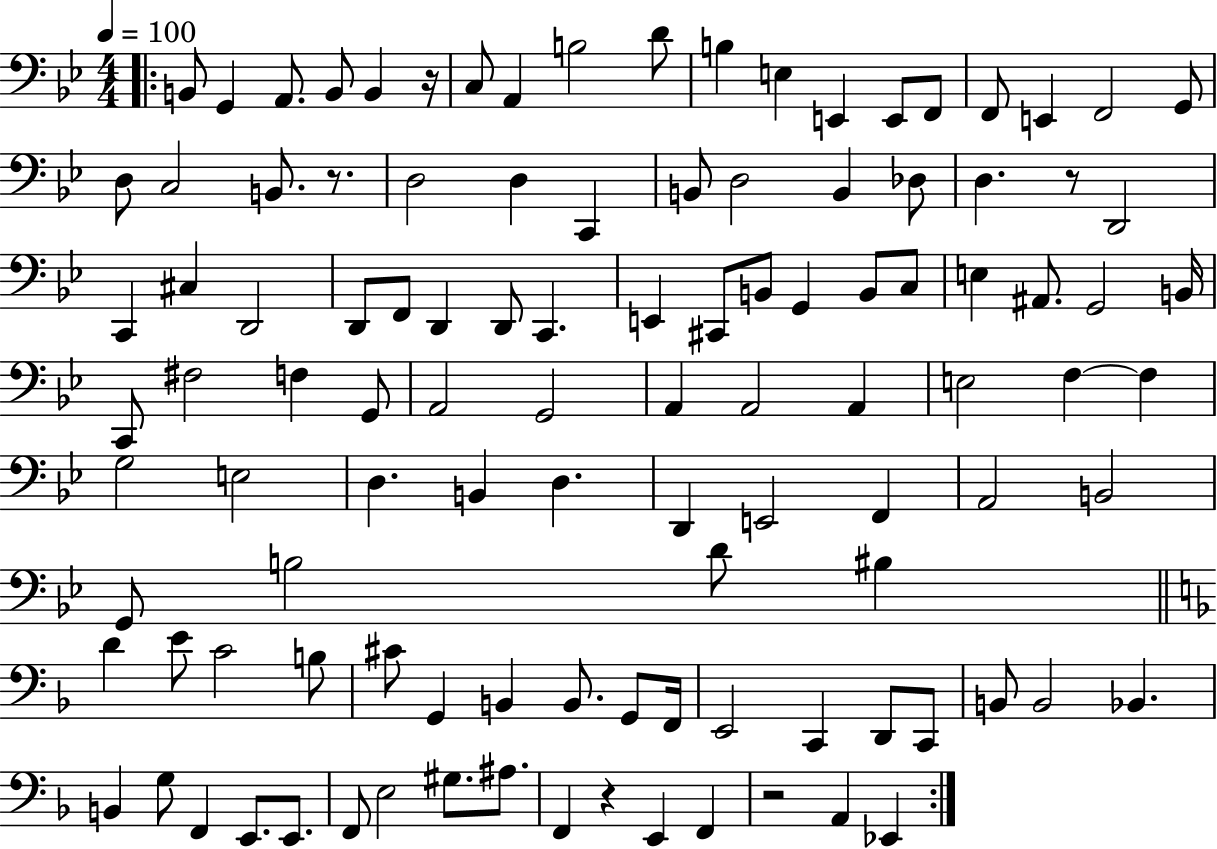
{
  \clef bass
  \numericTimeSignature
  \time 4/4
  \key bes \major
  \tempo 4 = 100
  \repeat volta 2 { \bar ".|:" b,8 g,4 a,8. b,8 b,4 r16 | c8 a,4 b2 d'8 | b4 e4 e,4 e,8 f,8 | f,8 e,4 f,2 g,8 | \break d8 c2 b,8. r8. | d2 d4 c,4 | b,8 d2 b,4 des8 | d4. r8 d,2 | \break c,4 cis4 d,2 | d,8 f,8 d,4 d,8 c,4. | e,4 cis,8 b,8 g,4 b,8 c8 | e4 ais,8. g,2 b,16 | \break c,8 fis2 f4 g,8 | a,2 g,2 | a,4 a,2 a,4 | e2 f4~ f4 | \break g2 e2 | d4. b,4 d4. | d,4 e,2 f,4 | a,2 b,2 | \break g,8 b2 d'8 bis4 | \bar "||" \break \key f \major d'4 e'8 c'2 b8 | cis'8 g,4 b,4 b,8. g,8 f,16 | e,2 c,4 d,8 c,8 | b,8 b,2 bes,4. | \break b,4 g8 f,4 e,8. e,8. | f,8 e2 gis8. ais8. | f,4 r4 e,4 f,4 | r2 a,4 ees,4 | \break }
}